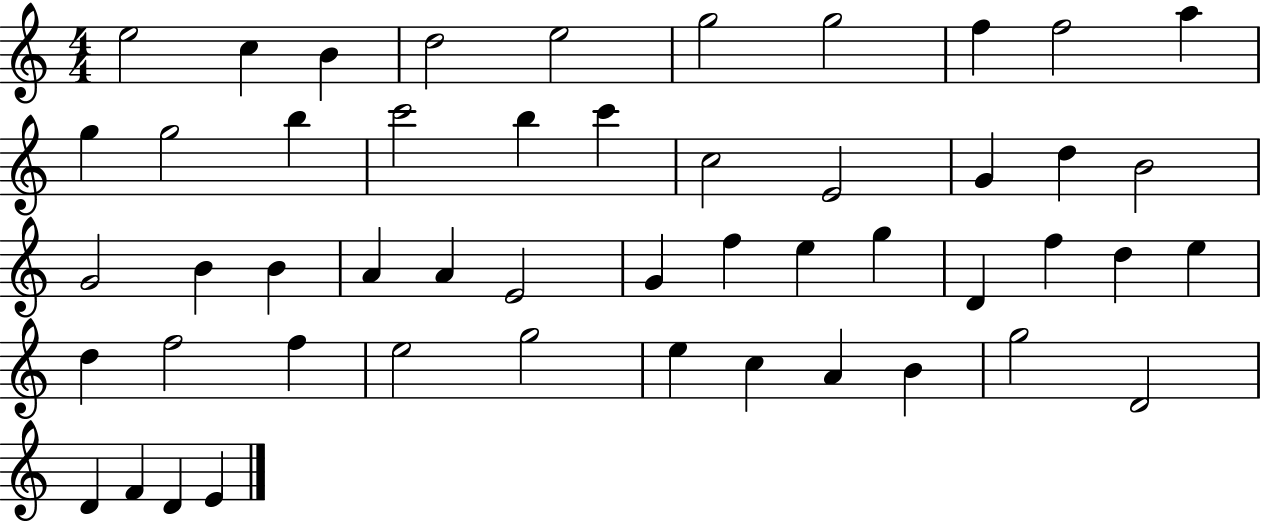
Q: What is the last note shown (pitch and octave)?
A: E4